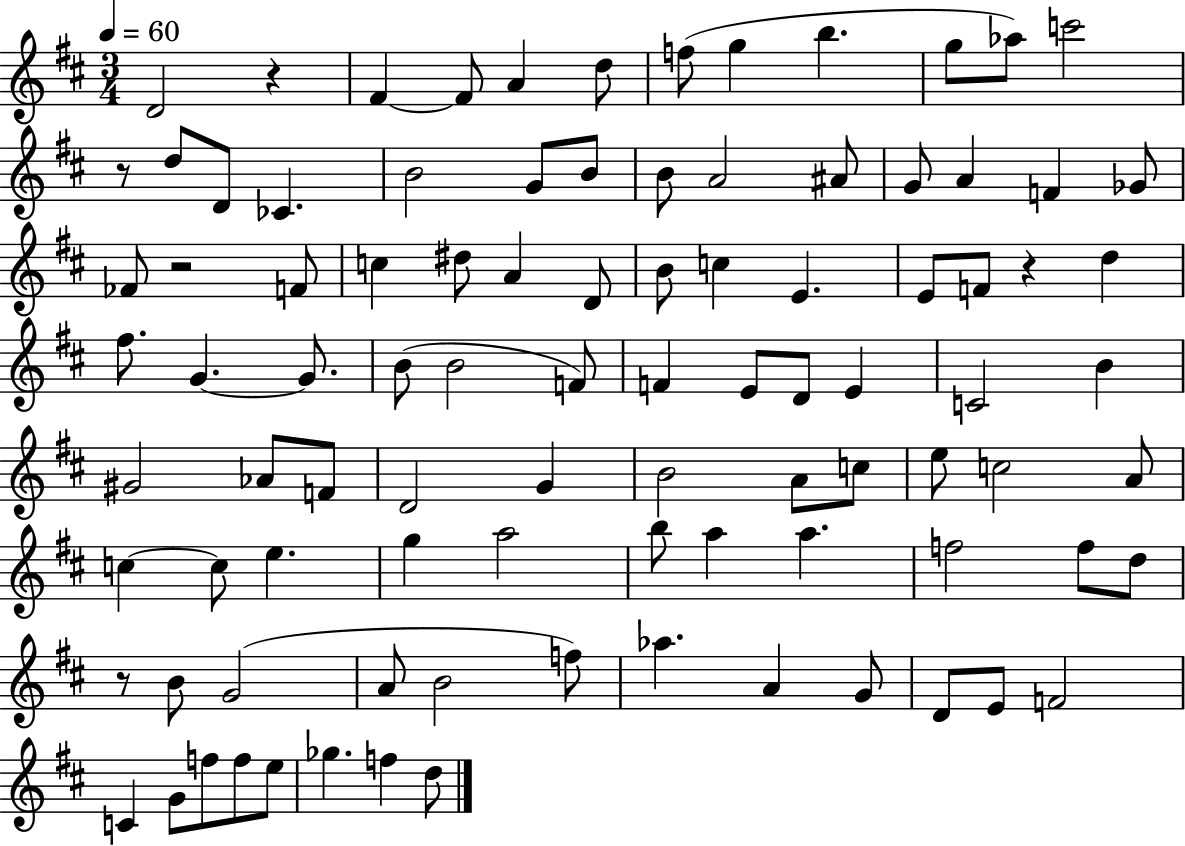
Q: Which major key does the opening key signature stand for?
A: D major